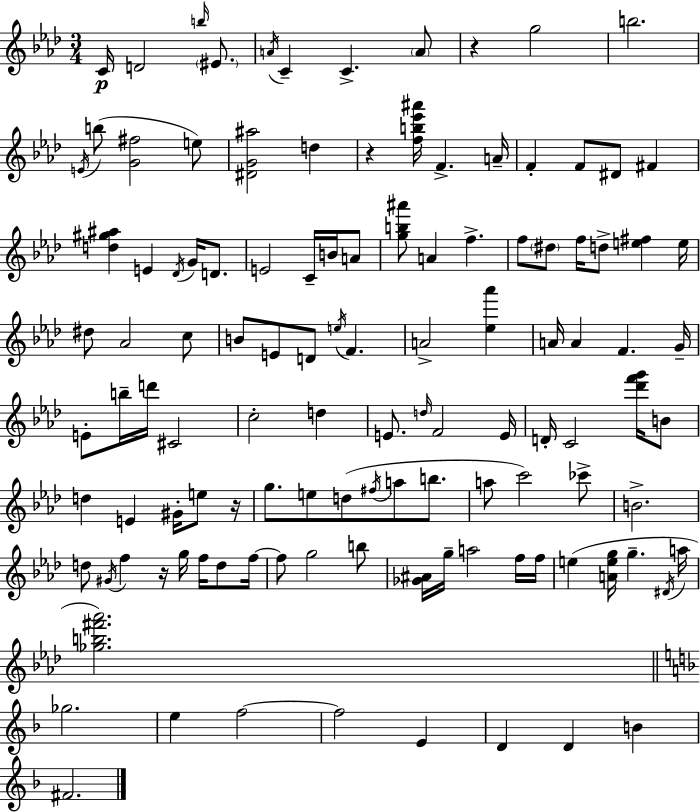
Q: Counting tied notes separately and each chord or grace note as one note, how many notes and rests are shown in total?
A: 117